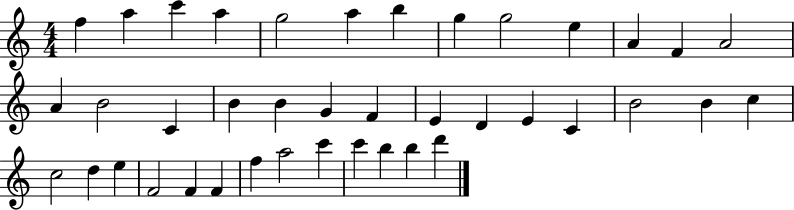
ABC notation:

X:1
T:
M:4/4
L:1/8
K:C
f2 a2 c'2 a2 | g4 a2 b2 | g2 g4 e2 | A2 F2 A4 |
A2 B4 C2 | B2 B2 G2 F2 | E2 D2 E2 C2 | B4 B2 c2 |
c4 d2 e2 | F4 F2 F2 | f2 a4 c'2 | c'2 b2 b2 d'2 |]